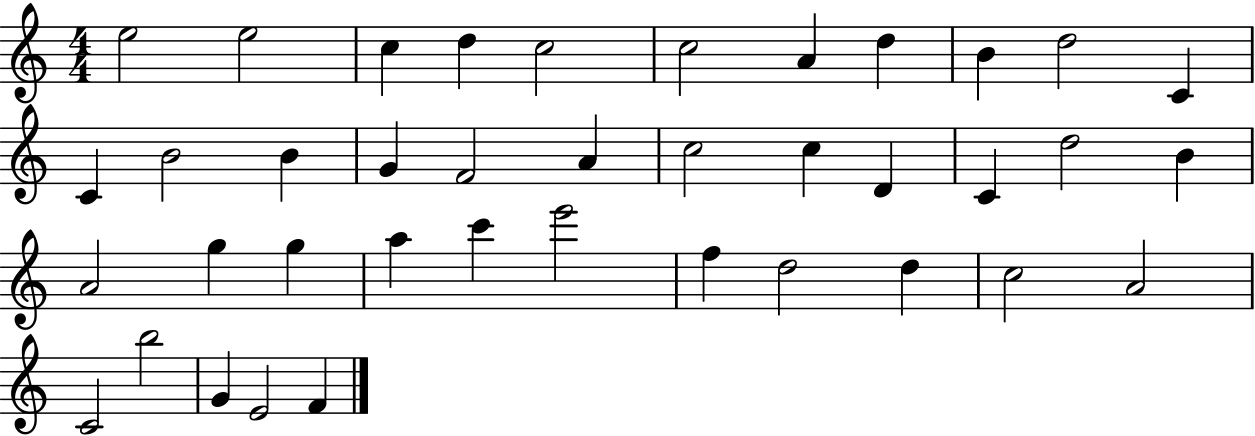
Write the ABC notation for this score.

X:1
T:
M:4/4
L:1/8
K:C
e4 e4 | c2 d2 c4 | c4 A2 d2 | B2 d4 C2 |
C2 B4 B2 | G2 F4 A2 | c4 c2 D2 | C2 d4 B2 |
A4 g2 g2 | a2 c'2 e'4 | f2 d4 d2 | c4 A4 |
C4 b4 | G2 E4 F2 |]